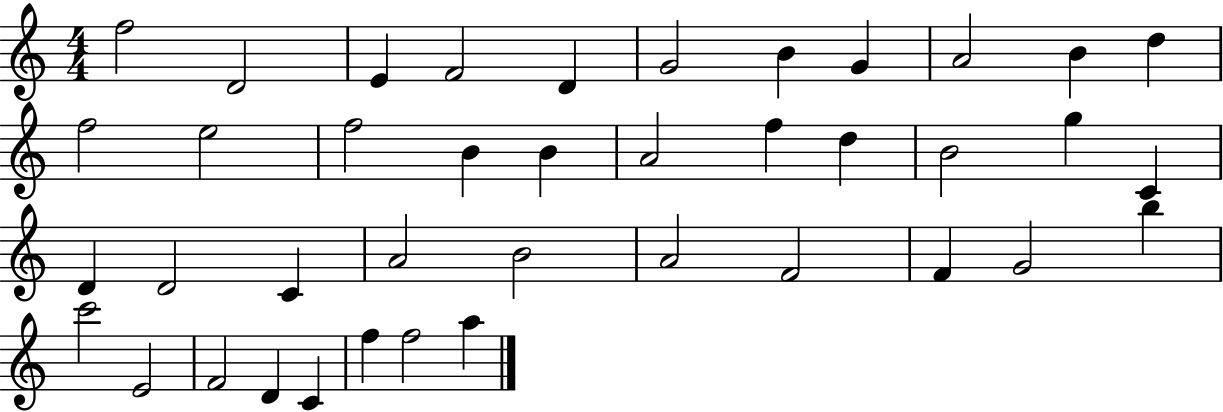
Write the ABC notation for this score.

X:1
T:
M:4/4
L:1/8
K:C
f4 D4 | E2 F4 D2 | G4 B2 G2 | A4 B2 d2 |
f4 e4 | f4 B2 B2 | A4 f2 d2 | B4 g2 C2 |
D2 D4 C2 | A4 B4 | A4 F4 | F2 G4 b2 |
c'4 E4 | F4 D2 C2 | f2 f4 a2 |]